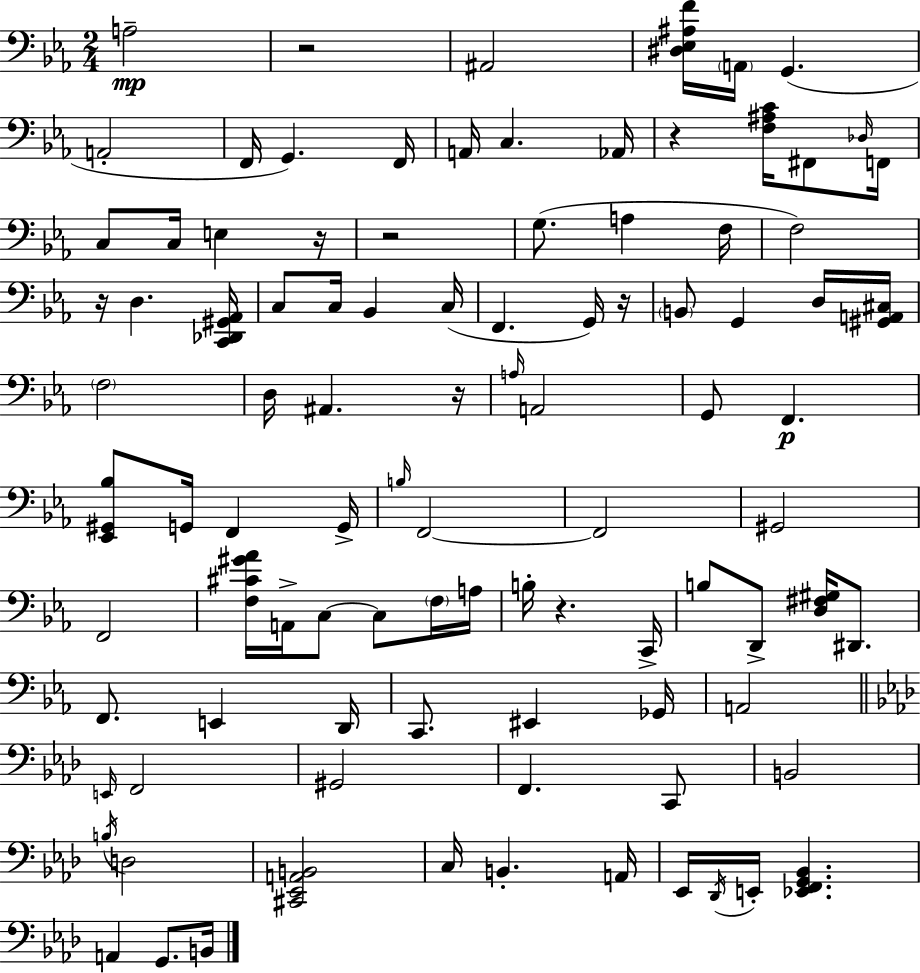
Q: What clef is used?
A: bass